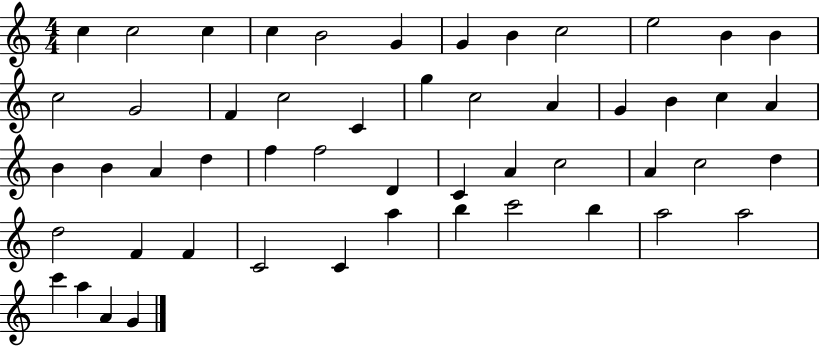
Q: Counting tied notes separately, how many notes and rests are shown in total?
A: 52